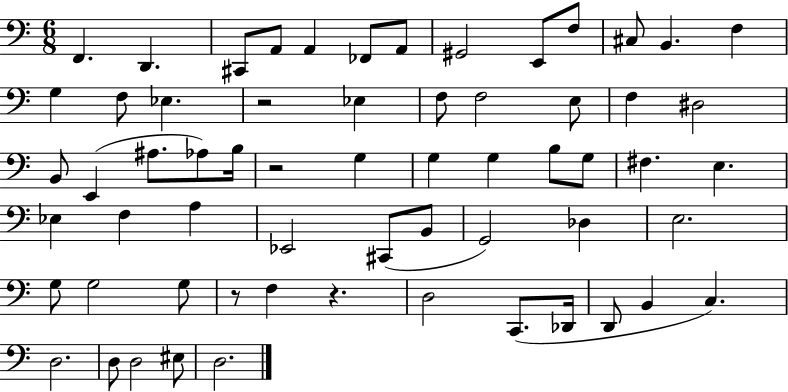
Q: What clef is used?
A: bass